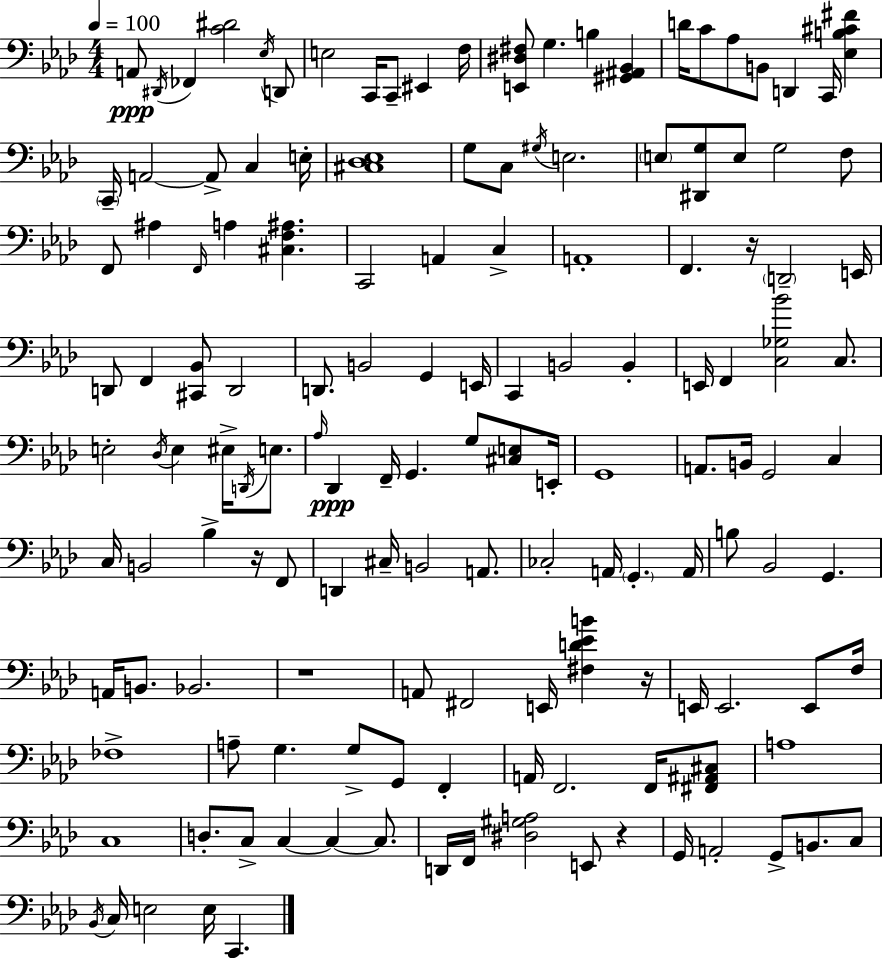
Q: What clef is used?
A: bass